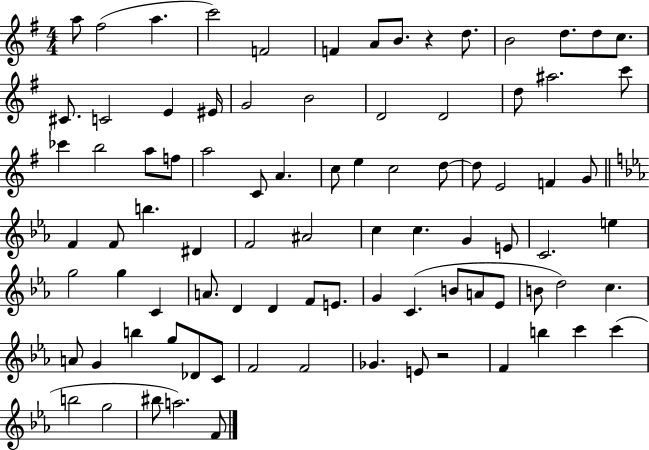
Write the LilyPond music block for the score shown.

{
  \clef treble
  \numericTimeSignature
  \time 4/4
  \key g \major
  a''8 fis''2( a''4. | c'''2) f'2 | f'4 a'8 b'8. r4 d''8. | b'2 d''8. d''8 c''8. | \break cis'8. c'2 e'4 eis'16 | g'2 b'2 | d'2 d'2 | d''8 ais''2. c'''8 | \break ces'''4 b''2 a''8 f''8 | a''2 c'8 a'4. | c''8 e''4 c''2 d''8~ | d''8 e'2 f'4 g'8 | \break \bar "||" \break \key c \minor f'4 f'8 b''4. dis'4 | f'2 ais'2 | c''4 c''4. g'4 e'8 | c'2. e''4 | \break g''2 g''4 c'4 | a'8. d'4 d'4 f'8 e'8. | g'4 c'4.( b'8 a'8 ees'8 | b'8 d''2) c''4. | \break a'8 g'4 b''4 g''8 des'8 c'8 | f'2 f'2 | ges'4. e'8 r2 | f'4 b''4 c'''4 c'''4( | \break b''2 g''2 | bis''8 a''2.) f'8 | \bar "|."
}